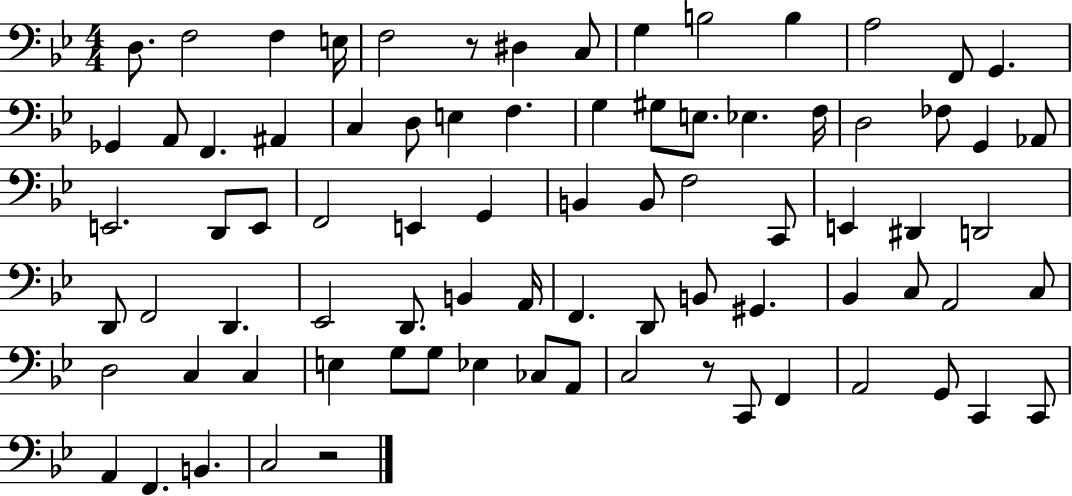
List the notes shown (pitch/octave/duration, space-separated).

D3/e. F3/h F3/q E3/s F3/h R/e D#3/q C3/e G3/q B3/h B3/q A3/h F2/e G2/q. Gb2/q A2/e F2/q. A#2/q C3/q D3/e E3/q F3/q. G3/q G#3/e E3/e. Eb3/q. F3/s D3/h Fb3/e G2/q Ab2/e E2/h. D2/e E2/e F2/h E2/q G2/q B2/q B2/e F3/h C2/e E2/q D#2/q D2/h D2/e F2/h D2/q. Eb2/h D2/e. B2/q A2/s F2/q. D2/e B2/e G#2/q. Bb2/q C3/e A2/h C3/e D3/h C3/q C3/q E3/q G3/e G3/e Eb3/q Cb3/e A2/e C3/h R/e C2/e F2/q A2/h G2/e C2/q C2/e A2/q F2/q. B2/q. C3/h R/h